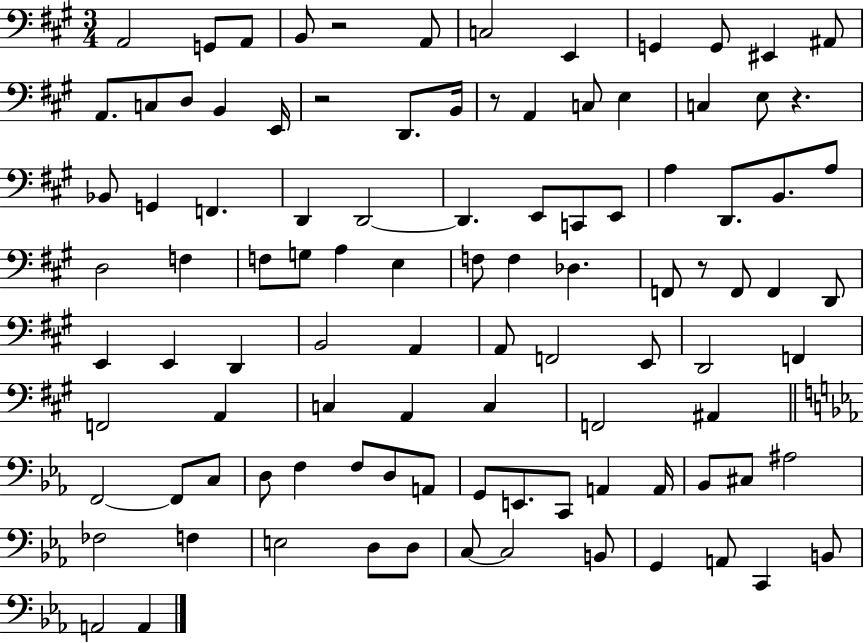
A2/h G2/e A2/e B2/e R/h A2/e C3/h E2/q G2/q G2/e E#2/q A#2/e A2/e. C3/e D3/e B2/q E2/s R/h D2/e. B2/s R/e A2/q C3/e E3/q C3/q E3/e R/q. Bb2/e G2/q F2/q. D2/q D2/h D2/q. E2/e C2/e E2/e A3/q D2/e. B2/e. A3/e D3/h F3/q F3/e G3/e A3/q E3/q F3/e F3/q Db3/q. F2/e R/e F2/e F2/q D2/e E2/q E2/q D2/q B2/h A2/q A2/e F2/h E2/e D2/h F2/q F2/h A2/q C3/q A2/q C3/q F2/h A#2/q F2/h F2/e C3/e D3/e F3/q F3/e D3/e A2/e G2/e E2/e. C2/e A2/q A2/s Bb2/e C#3/e A#3/h Fb3/h F3/q E3/h D3/e D3/e C3/e C3/h B2/e G2/q A2/e C2/q B2/e A2/h A2/q